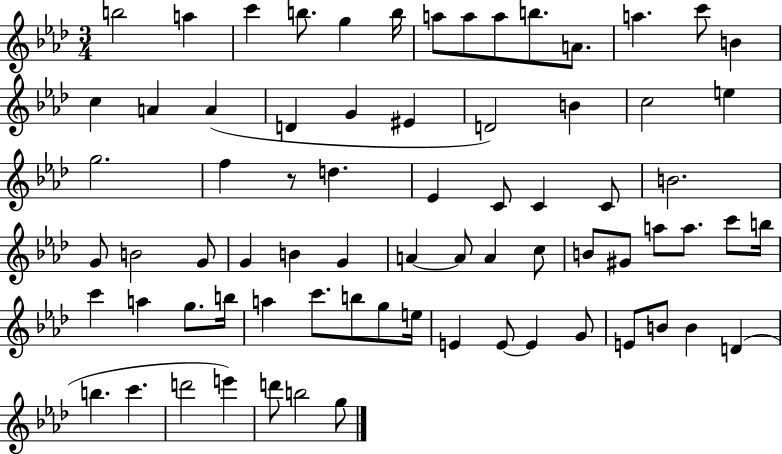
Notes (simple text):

B5/h A5/q C6/q B5/e. G5/q B5/s A5/e A5/e A5/e B5/e. A4/e. A5/q. C6/e B4/q C5/q A4/q A4/q D4/q G4/q E#4/q D4/h B4/q C5/h E5/q G5/h. F5/q R/e D5/q. Eb4/q C4/e C4/q C4/e B4/h. G4/e B4/h G4/e G4/q B4/q G4/q A4/q A4/e A4/q C5/e B4/e G#4/e A5/e A5/e. C6/e B5/s C6/q A5/q G5/e. B5/s A5/q C6/e. B5/e G5/e E5/s E4/q E4/e E4/q G4/e E4/e B4/e B4/q D4/q B5/q. C6/q. D6/h E6/q D6/e B5/h G5/e